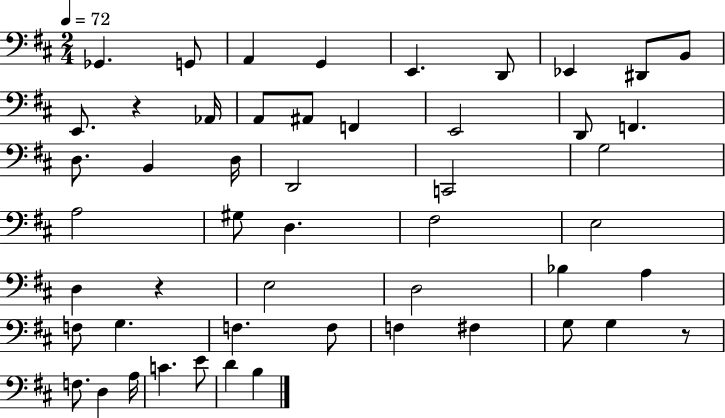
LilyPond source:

{
  \clef bass
  \numericTimeSignature
  \time 2/4
  \key d \major
  \tempo 4 = 72
  ges,4. g,8 | a,4 g,4 | e,4. d,8 | ees,4 dis,8 b,8 | \break e,8. r4 aes,16 | a,8 ais,8 f,4 | e,2 | d,8 f,4. | \break d8. b,4 d16 | d,2 | c,2 | g2 | \break a2 | gis8 d4. | fis2 | e2 | \break d4 r4 | e2 | d2 | bes4 a4 | \break f8 g4. | f4. f8 | f4 fis4 | g8 g4 r8 | \break f8. d4 a16 | c'4. e'8 | d'4 b4 | \bar "|."
}